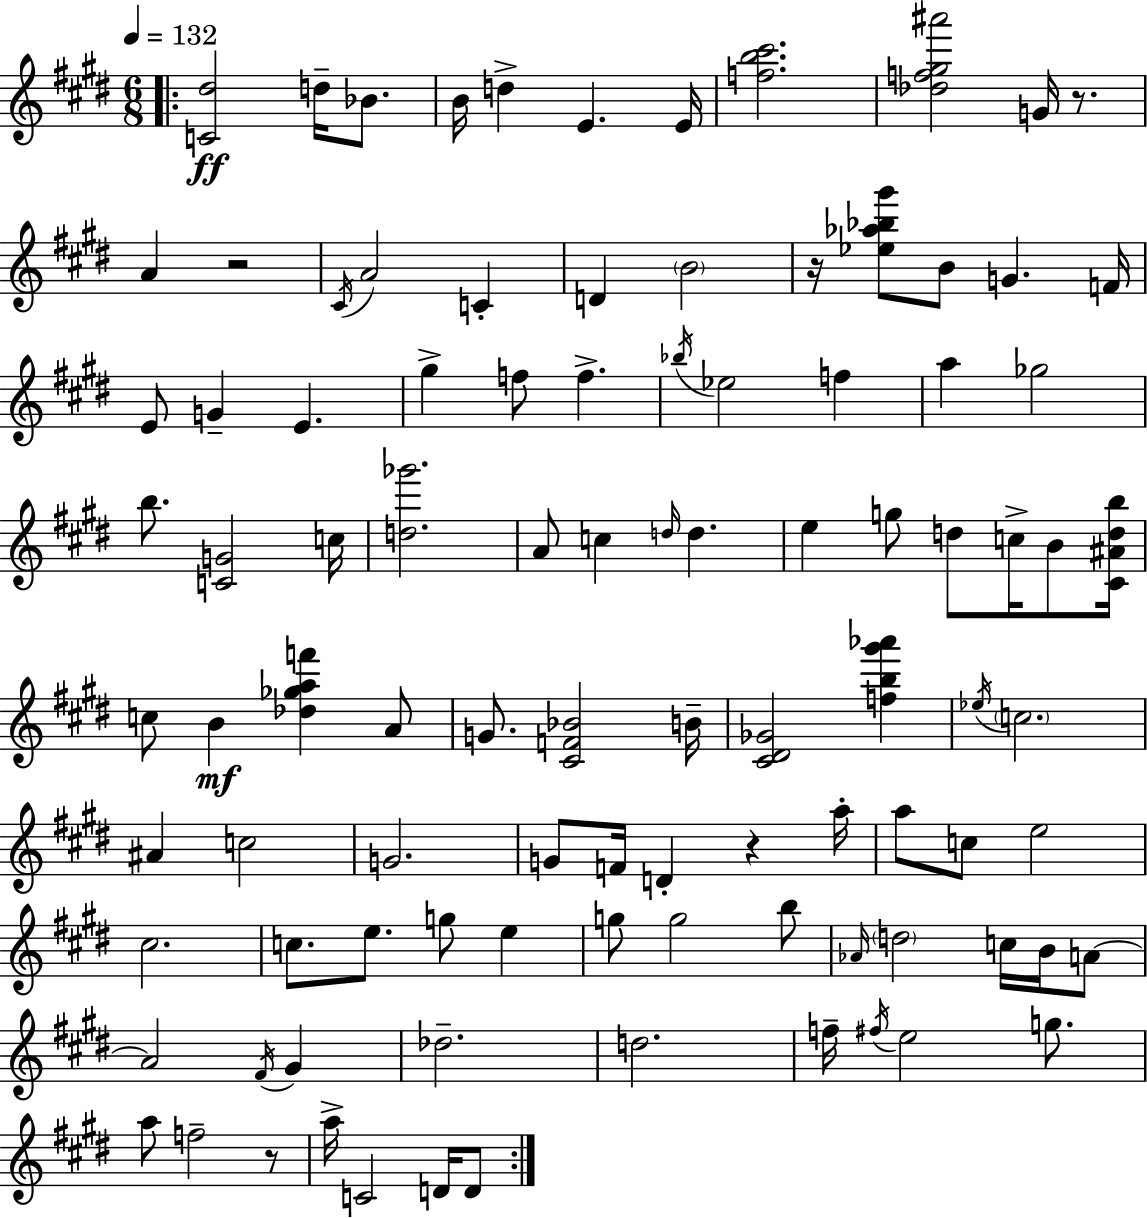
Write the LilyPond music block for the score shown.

{
  \clef treble
  \numericTimeSignature
  \time 6/8
  \key e \major
  \tempo 4 = 132
  \repeat volta 2 { \bar ".|:" <c' dis''>2\ff d''16-- bes'8. | b'16 d''4-> e'4. e'16 | <f'' b'' cis'''>2. | <des'' f'' gis'' ais'''>2 g'16 r8. | \break a'4 r2 | \acciaccatura { cis'16 } a'2 c'4-. | d'4 \parenthesize b'2 | r16 <ees'' aes'' bes'' gis'''>8 b'8 g'4. f'16 | \break e'8 g'4-- e'4. | gis''4-> f''8 f''4.-> | \acciaccatura { bes''16 } ees''2 f''4 | a''4 ges''2 | \break b''8. <c' g'>2 c''16 | <d'' ges'''>2. | a'8 c''4 \grace { d''16 } d''4. | e''4 g''8 d''8 c''16-> b'8 <cis' ais' d'' b''>16 | \break c''8 b'4\mf <des'' ges'' a'' f'''>4 a'8 | g'8. <cis' f' bes'>2 b'16-- | <cis' dis' ges'>2 <f'' b'' gis''' aes'''>4 | \acciaccatura { ees''16 } \parenthesize c''2. | \break ais'4 c''2 | g'2. | g'8 f'16 d'4-. r4 a''16-. | a''8 c''8 e''2 | \break cis''2. | c''8. e''8. g''8 e''4 | g''8 g''2 b''8 | \grace { aes'16 } \parenthesize d''2 c''16 b'16 a'8~ | \break a'2 \acciaccatura { fis'16 } gis'4 | des''2.-- | d''2. | f''16-- \acciaccatura { fis''16 } e''2 g''8. | \break a''8 f''2-- r8 | a''16-> c'2 d'16 d'8 | }
}